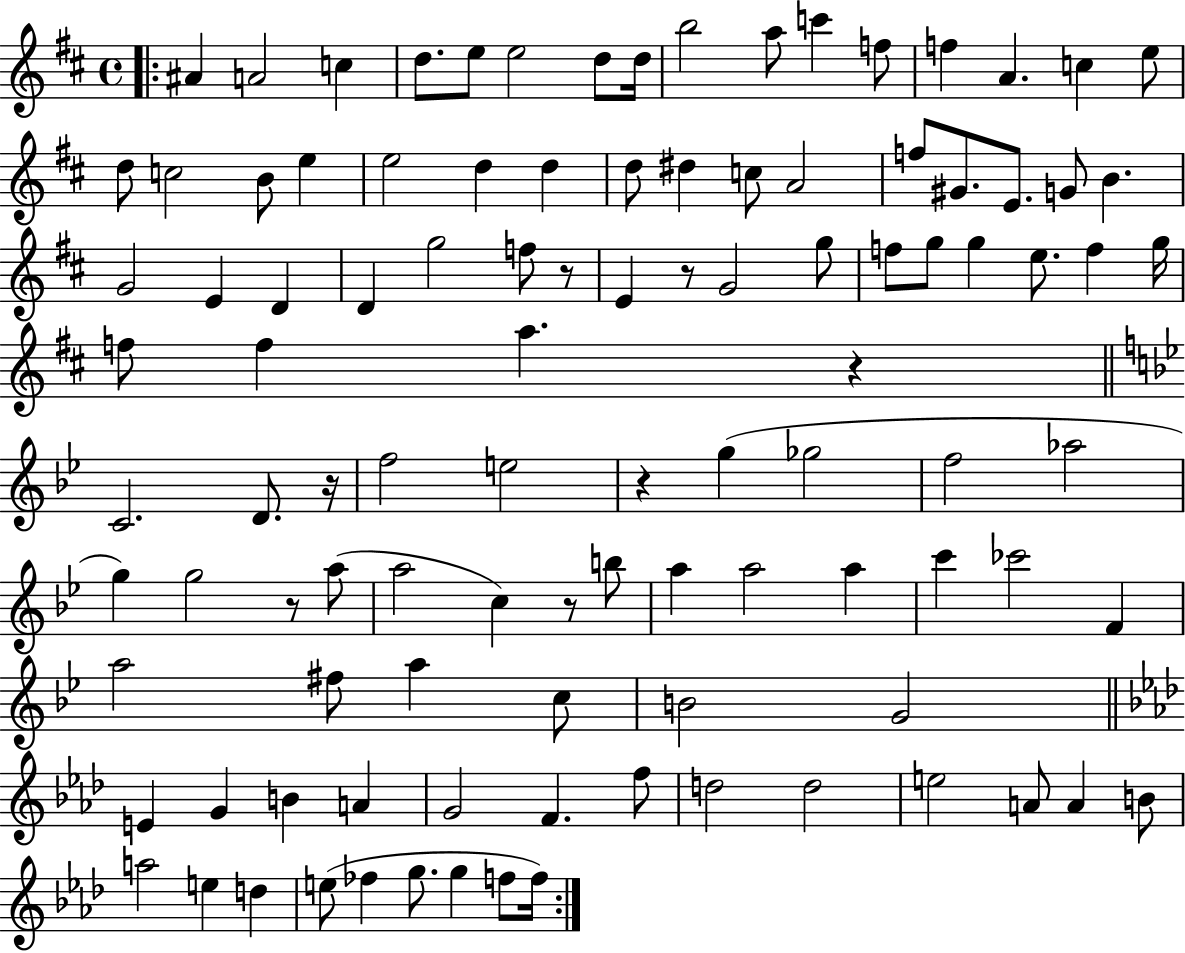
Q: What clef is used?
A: treble